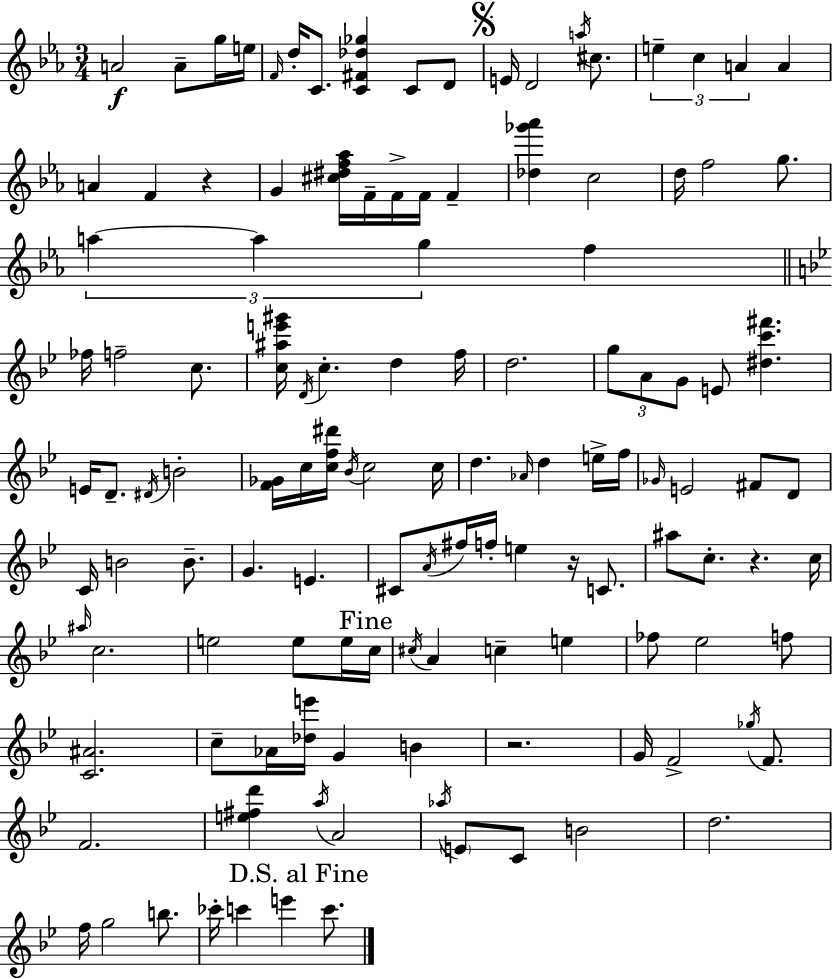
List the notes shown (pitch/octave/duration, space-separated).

A4/h A4/e G5/s E5/s {F4/s} D5/s C4/e. [C4,F#4,Db5,Gb5]/q C4/e D4/e E4/s D4/h {A5/s} C#5/e. 3(E5/q C5/q A4/q) A4/q A4/q F4/q R/q G4/q [C#5,D#5,F5,Ab5]/s F4/s F4/s F4/s F4/q [Db5,Gb6,Ab6]/q C5/h D5/s F5/h G5/e. 3(A5/q A5/q G5/q) F5/q Fb5/s F5/h C5/e. [C5,A#5,E6,G#6]/s {D4/s} C5/q. D5/q F5/s D5/h. 3(G5/e A4/e G4/e) E4/e [D#5,C6,F#6]/q. E4/s D4/e. {D#4/s} B4/h [F4,Gb4]/s C5/s [C5,F5,D#6]/s {Bb4/s} C5/h C5/s D5/q. {Ab4/s} D5/q E5/s F5/s {Gb4/s} E4/h F#4/e D4/e C4/s B4/h B4/e. G4/q. E4/q. C#4/e {A4/s} F#5/s F5/s E5/q R/s C4/e. A#5/e C5/e. R/q. C5/s {A#5/s} C5/h. E5/h E5/e E5/s C5/s {C#5/s} A4/q C5/q E5/q Fb5/e Eb5/h F5/e [C4,A#4]/h. C5/e Ab4/s [Db5,E6]/s G4/q B4/q R/h. G4/s F4/h {Gb5/s} F4/e. F4/h. [E5,F#5,D6]/q {A5/s} A4/h {Ab5/s} E4/e C4/e B4/h D5/h. F5/s G5/h B5/e. Cb6/s C6/q E6/q C6/e.